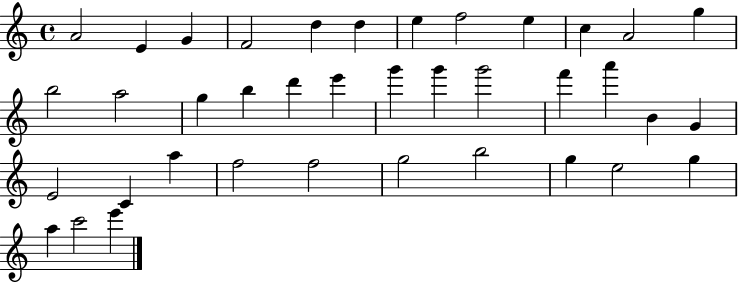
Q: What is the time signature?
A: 4/4